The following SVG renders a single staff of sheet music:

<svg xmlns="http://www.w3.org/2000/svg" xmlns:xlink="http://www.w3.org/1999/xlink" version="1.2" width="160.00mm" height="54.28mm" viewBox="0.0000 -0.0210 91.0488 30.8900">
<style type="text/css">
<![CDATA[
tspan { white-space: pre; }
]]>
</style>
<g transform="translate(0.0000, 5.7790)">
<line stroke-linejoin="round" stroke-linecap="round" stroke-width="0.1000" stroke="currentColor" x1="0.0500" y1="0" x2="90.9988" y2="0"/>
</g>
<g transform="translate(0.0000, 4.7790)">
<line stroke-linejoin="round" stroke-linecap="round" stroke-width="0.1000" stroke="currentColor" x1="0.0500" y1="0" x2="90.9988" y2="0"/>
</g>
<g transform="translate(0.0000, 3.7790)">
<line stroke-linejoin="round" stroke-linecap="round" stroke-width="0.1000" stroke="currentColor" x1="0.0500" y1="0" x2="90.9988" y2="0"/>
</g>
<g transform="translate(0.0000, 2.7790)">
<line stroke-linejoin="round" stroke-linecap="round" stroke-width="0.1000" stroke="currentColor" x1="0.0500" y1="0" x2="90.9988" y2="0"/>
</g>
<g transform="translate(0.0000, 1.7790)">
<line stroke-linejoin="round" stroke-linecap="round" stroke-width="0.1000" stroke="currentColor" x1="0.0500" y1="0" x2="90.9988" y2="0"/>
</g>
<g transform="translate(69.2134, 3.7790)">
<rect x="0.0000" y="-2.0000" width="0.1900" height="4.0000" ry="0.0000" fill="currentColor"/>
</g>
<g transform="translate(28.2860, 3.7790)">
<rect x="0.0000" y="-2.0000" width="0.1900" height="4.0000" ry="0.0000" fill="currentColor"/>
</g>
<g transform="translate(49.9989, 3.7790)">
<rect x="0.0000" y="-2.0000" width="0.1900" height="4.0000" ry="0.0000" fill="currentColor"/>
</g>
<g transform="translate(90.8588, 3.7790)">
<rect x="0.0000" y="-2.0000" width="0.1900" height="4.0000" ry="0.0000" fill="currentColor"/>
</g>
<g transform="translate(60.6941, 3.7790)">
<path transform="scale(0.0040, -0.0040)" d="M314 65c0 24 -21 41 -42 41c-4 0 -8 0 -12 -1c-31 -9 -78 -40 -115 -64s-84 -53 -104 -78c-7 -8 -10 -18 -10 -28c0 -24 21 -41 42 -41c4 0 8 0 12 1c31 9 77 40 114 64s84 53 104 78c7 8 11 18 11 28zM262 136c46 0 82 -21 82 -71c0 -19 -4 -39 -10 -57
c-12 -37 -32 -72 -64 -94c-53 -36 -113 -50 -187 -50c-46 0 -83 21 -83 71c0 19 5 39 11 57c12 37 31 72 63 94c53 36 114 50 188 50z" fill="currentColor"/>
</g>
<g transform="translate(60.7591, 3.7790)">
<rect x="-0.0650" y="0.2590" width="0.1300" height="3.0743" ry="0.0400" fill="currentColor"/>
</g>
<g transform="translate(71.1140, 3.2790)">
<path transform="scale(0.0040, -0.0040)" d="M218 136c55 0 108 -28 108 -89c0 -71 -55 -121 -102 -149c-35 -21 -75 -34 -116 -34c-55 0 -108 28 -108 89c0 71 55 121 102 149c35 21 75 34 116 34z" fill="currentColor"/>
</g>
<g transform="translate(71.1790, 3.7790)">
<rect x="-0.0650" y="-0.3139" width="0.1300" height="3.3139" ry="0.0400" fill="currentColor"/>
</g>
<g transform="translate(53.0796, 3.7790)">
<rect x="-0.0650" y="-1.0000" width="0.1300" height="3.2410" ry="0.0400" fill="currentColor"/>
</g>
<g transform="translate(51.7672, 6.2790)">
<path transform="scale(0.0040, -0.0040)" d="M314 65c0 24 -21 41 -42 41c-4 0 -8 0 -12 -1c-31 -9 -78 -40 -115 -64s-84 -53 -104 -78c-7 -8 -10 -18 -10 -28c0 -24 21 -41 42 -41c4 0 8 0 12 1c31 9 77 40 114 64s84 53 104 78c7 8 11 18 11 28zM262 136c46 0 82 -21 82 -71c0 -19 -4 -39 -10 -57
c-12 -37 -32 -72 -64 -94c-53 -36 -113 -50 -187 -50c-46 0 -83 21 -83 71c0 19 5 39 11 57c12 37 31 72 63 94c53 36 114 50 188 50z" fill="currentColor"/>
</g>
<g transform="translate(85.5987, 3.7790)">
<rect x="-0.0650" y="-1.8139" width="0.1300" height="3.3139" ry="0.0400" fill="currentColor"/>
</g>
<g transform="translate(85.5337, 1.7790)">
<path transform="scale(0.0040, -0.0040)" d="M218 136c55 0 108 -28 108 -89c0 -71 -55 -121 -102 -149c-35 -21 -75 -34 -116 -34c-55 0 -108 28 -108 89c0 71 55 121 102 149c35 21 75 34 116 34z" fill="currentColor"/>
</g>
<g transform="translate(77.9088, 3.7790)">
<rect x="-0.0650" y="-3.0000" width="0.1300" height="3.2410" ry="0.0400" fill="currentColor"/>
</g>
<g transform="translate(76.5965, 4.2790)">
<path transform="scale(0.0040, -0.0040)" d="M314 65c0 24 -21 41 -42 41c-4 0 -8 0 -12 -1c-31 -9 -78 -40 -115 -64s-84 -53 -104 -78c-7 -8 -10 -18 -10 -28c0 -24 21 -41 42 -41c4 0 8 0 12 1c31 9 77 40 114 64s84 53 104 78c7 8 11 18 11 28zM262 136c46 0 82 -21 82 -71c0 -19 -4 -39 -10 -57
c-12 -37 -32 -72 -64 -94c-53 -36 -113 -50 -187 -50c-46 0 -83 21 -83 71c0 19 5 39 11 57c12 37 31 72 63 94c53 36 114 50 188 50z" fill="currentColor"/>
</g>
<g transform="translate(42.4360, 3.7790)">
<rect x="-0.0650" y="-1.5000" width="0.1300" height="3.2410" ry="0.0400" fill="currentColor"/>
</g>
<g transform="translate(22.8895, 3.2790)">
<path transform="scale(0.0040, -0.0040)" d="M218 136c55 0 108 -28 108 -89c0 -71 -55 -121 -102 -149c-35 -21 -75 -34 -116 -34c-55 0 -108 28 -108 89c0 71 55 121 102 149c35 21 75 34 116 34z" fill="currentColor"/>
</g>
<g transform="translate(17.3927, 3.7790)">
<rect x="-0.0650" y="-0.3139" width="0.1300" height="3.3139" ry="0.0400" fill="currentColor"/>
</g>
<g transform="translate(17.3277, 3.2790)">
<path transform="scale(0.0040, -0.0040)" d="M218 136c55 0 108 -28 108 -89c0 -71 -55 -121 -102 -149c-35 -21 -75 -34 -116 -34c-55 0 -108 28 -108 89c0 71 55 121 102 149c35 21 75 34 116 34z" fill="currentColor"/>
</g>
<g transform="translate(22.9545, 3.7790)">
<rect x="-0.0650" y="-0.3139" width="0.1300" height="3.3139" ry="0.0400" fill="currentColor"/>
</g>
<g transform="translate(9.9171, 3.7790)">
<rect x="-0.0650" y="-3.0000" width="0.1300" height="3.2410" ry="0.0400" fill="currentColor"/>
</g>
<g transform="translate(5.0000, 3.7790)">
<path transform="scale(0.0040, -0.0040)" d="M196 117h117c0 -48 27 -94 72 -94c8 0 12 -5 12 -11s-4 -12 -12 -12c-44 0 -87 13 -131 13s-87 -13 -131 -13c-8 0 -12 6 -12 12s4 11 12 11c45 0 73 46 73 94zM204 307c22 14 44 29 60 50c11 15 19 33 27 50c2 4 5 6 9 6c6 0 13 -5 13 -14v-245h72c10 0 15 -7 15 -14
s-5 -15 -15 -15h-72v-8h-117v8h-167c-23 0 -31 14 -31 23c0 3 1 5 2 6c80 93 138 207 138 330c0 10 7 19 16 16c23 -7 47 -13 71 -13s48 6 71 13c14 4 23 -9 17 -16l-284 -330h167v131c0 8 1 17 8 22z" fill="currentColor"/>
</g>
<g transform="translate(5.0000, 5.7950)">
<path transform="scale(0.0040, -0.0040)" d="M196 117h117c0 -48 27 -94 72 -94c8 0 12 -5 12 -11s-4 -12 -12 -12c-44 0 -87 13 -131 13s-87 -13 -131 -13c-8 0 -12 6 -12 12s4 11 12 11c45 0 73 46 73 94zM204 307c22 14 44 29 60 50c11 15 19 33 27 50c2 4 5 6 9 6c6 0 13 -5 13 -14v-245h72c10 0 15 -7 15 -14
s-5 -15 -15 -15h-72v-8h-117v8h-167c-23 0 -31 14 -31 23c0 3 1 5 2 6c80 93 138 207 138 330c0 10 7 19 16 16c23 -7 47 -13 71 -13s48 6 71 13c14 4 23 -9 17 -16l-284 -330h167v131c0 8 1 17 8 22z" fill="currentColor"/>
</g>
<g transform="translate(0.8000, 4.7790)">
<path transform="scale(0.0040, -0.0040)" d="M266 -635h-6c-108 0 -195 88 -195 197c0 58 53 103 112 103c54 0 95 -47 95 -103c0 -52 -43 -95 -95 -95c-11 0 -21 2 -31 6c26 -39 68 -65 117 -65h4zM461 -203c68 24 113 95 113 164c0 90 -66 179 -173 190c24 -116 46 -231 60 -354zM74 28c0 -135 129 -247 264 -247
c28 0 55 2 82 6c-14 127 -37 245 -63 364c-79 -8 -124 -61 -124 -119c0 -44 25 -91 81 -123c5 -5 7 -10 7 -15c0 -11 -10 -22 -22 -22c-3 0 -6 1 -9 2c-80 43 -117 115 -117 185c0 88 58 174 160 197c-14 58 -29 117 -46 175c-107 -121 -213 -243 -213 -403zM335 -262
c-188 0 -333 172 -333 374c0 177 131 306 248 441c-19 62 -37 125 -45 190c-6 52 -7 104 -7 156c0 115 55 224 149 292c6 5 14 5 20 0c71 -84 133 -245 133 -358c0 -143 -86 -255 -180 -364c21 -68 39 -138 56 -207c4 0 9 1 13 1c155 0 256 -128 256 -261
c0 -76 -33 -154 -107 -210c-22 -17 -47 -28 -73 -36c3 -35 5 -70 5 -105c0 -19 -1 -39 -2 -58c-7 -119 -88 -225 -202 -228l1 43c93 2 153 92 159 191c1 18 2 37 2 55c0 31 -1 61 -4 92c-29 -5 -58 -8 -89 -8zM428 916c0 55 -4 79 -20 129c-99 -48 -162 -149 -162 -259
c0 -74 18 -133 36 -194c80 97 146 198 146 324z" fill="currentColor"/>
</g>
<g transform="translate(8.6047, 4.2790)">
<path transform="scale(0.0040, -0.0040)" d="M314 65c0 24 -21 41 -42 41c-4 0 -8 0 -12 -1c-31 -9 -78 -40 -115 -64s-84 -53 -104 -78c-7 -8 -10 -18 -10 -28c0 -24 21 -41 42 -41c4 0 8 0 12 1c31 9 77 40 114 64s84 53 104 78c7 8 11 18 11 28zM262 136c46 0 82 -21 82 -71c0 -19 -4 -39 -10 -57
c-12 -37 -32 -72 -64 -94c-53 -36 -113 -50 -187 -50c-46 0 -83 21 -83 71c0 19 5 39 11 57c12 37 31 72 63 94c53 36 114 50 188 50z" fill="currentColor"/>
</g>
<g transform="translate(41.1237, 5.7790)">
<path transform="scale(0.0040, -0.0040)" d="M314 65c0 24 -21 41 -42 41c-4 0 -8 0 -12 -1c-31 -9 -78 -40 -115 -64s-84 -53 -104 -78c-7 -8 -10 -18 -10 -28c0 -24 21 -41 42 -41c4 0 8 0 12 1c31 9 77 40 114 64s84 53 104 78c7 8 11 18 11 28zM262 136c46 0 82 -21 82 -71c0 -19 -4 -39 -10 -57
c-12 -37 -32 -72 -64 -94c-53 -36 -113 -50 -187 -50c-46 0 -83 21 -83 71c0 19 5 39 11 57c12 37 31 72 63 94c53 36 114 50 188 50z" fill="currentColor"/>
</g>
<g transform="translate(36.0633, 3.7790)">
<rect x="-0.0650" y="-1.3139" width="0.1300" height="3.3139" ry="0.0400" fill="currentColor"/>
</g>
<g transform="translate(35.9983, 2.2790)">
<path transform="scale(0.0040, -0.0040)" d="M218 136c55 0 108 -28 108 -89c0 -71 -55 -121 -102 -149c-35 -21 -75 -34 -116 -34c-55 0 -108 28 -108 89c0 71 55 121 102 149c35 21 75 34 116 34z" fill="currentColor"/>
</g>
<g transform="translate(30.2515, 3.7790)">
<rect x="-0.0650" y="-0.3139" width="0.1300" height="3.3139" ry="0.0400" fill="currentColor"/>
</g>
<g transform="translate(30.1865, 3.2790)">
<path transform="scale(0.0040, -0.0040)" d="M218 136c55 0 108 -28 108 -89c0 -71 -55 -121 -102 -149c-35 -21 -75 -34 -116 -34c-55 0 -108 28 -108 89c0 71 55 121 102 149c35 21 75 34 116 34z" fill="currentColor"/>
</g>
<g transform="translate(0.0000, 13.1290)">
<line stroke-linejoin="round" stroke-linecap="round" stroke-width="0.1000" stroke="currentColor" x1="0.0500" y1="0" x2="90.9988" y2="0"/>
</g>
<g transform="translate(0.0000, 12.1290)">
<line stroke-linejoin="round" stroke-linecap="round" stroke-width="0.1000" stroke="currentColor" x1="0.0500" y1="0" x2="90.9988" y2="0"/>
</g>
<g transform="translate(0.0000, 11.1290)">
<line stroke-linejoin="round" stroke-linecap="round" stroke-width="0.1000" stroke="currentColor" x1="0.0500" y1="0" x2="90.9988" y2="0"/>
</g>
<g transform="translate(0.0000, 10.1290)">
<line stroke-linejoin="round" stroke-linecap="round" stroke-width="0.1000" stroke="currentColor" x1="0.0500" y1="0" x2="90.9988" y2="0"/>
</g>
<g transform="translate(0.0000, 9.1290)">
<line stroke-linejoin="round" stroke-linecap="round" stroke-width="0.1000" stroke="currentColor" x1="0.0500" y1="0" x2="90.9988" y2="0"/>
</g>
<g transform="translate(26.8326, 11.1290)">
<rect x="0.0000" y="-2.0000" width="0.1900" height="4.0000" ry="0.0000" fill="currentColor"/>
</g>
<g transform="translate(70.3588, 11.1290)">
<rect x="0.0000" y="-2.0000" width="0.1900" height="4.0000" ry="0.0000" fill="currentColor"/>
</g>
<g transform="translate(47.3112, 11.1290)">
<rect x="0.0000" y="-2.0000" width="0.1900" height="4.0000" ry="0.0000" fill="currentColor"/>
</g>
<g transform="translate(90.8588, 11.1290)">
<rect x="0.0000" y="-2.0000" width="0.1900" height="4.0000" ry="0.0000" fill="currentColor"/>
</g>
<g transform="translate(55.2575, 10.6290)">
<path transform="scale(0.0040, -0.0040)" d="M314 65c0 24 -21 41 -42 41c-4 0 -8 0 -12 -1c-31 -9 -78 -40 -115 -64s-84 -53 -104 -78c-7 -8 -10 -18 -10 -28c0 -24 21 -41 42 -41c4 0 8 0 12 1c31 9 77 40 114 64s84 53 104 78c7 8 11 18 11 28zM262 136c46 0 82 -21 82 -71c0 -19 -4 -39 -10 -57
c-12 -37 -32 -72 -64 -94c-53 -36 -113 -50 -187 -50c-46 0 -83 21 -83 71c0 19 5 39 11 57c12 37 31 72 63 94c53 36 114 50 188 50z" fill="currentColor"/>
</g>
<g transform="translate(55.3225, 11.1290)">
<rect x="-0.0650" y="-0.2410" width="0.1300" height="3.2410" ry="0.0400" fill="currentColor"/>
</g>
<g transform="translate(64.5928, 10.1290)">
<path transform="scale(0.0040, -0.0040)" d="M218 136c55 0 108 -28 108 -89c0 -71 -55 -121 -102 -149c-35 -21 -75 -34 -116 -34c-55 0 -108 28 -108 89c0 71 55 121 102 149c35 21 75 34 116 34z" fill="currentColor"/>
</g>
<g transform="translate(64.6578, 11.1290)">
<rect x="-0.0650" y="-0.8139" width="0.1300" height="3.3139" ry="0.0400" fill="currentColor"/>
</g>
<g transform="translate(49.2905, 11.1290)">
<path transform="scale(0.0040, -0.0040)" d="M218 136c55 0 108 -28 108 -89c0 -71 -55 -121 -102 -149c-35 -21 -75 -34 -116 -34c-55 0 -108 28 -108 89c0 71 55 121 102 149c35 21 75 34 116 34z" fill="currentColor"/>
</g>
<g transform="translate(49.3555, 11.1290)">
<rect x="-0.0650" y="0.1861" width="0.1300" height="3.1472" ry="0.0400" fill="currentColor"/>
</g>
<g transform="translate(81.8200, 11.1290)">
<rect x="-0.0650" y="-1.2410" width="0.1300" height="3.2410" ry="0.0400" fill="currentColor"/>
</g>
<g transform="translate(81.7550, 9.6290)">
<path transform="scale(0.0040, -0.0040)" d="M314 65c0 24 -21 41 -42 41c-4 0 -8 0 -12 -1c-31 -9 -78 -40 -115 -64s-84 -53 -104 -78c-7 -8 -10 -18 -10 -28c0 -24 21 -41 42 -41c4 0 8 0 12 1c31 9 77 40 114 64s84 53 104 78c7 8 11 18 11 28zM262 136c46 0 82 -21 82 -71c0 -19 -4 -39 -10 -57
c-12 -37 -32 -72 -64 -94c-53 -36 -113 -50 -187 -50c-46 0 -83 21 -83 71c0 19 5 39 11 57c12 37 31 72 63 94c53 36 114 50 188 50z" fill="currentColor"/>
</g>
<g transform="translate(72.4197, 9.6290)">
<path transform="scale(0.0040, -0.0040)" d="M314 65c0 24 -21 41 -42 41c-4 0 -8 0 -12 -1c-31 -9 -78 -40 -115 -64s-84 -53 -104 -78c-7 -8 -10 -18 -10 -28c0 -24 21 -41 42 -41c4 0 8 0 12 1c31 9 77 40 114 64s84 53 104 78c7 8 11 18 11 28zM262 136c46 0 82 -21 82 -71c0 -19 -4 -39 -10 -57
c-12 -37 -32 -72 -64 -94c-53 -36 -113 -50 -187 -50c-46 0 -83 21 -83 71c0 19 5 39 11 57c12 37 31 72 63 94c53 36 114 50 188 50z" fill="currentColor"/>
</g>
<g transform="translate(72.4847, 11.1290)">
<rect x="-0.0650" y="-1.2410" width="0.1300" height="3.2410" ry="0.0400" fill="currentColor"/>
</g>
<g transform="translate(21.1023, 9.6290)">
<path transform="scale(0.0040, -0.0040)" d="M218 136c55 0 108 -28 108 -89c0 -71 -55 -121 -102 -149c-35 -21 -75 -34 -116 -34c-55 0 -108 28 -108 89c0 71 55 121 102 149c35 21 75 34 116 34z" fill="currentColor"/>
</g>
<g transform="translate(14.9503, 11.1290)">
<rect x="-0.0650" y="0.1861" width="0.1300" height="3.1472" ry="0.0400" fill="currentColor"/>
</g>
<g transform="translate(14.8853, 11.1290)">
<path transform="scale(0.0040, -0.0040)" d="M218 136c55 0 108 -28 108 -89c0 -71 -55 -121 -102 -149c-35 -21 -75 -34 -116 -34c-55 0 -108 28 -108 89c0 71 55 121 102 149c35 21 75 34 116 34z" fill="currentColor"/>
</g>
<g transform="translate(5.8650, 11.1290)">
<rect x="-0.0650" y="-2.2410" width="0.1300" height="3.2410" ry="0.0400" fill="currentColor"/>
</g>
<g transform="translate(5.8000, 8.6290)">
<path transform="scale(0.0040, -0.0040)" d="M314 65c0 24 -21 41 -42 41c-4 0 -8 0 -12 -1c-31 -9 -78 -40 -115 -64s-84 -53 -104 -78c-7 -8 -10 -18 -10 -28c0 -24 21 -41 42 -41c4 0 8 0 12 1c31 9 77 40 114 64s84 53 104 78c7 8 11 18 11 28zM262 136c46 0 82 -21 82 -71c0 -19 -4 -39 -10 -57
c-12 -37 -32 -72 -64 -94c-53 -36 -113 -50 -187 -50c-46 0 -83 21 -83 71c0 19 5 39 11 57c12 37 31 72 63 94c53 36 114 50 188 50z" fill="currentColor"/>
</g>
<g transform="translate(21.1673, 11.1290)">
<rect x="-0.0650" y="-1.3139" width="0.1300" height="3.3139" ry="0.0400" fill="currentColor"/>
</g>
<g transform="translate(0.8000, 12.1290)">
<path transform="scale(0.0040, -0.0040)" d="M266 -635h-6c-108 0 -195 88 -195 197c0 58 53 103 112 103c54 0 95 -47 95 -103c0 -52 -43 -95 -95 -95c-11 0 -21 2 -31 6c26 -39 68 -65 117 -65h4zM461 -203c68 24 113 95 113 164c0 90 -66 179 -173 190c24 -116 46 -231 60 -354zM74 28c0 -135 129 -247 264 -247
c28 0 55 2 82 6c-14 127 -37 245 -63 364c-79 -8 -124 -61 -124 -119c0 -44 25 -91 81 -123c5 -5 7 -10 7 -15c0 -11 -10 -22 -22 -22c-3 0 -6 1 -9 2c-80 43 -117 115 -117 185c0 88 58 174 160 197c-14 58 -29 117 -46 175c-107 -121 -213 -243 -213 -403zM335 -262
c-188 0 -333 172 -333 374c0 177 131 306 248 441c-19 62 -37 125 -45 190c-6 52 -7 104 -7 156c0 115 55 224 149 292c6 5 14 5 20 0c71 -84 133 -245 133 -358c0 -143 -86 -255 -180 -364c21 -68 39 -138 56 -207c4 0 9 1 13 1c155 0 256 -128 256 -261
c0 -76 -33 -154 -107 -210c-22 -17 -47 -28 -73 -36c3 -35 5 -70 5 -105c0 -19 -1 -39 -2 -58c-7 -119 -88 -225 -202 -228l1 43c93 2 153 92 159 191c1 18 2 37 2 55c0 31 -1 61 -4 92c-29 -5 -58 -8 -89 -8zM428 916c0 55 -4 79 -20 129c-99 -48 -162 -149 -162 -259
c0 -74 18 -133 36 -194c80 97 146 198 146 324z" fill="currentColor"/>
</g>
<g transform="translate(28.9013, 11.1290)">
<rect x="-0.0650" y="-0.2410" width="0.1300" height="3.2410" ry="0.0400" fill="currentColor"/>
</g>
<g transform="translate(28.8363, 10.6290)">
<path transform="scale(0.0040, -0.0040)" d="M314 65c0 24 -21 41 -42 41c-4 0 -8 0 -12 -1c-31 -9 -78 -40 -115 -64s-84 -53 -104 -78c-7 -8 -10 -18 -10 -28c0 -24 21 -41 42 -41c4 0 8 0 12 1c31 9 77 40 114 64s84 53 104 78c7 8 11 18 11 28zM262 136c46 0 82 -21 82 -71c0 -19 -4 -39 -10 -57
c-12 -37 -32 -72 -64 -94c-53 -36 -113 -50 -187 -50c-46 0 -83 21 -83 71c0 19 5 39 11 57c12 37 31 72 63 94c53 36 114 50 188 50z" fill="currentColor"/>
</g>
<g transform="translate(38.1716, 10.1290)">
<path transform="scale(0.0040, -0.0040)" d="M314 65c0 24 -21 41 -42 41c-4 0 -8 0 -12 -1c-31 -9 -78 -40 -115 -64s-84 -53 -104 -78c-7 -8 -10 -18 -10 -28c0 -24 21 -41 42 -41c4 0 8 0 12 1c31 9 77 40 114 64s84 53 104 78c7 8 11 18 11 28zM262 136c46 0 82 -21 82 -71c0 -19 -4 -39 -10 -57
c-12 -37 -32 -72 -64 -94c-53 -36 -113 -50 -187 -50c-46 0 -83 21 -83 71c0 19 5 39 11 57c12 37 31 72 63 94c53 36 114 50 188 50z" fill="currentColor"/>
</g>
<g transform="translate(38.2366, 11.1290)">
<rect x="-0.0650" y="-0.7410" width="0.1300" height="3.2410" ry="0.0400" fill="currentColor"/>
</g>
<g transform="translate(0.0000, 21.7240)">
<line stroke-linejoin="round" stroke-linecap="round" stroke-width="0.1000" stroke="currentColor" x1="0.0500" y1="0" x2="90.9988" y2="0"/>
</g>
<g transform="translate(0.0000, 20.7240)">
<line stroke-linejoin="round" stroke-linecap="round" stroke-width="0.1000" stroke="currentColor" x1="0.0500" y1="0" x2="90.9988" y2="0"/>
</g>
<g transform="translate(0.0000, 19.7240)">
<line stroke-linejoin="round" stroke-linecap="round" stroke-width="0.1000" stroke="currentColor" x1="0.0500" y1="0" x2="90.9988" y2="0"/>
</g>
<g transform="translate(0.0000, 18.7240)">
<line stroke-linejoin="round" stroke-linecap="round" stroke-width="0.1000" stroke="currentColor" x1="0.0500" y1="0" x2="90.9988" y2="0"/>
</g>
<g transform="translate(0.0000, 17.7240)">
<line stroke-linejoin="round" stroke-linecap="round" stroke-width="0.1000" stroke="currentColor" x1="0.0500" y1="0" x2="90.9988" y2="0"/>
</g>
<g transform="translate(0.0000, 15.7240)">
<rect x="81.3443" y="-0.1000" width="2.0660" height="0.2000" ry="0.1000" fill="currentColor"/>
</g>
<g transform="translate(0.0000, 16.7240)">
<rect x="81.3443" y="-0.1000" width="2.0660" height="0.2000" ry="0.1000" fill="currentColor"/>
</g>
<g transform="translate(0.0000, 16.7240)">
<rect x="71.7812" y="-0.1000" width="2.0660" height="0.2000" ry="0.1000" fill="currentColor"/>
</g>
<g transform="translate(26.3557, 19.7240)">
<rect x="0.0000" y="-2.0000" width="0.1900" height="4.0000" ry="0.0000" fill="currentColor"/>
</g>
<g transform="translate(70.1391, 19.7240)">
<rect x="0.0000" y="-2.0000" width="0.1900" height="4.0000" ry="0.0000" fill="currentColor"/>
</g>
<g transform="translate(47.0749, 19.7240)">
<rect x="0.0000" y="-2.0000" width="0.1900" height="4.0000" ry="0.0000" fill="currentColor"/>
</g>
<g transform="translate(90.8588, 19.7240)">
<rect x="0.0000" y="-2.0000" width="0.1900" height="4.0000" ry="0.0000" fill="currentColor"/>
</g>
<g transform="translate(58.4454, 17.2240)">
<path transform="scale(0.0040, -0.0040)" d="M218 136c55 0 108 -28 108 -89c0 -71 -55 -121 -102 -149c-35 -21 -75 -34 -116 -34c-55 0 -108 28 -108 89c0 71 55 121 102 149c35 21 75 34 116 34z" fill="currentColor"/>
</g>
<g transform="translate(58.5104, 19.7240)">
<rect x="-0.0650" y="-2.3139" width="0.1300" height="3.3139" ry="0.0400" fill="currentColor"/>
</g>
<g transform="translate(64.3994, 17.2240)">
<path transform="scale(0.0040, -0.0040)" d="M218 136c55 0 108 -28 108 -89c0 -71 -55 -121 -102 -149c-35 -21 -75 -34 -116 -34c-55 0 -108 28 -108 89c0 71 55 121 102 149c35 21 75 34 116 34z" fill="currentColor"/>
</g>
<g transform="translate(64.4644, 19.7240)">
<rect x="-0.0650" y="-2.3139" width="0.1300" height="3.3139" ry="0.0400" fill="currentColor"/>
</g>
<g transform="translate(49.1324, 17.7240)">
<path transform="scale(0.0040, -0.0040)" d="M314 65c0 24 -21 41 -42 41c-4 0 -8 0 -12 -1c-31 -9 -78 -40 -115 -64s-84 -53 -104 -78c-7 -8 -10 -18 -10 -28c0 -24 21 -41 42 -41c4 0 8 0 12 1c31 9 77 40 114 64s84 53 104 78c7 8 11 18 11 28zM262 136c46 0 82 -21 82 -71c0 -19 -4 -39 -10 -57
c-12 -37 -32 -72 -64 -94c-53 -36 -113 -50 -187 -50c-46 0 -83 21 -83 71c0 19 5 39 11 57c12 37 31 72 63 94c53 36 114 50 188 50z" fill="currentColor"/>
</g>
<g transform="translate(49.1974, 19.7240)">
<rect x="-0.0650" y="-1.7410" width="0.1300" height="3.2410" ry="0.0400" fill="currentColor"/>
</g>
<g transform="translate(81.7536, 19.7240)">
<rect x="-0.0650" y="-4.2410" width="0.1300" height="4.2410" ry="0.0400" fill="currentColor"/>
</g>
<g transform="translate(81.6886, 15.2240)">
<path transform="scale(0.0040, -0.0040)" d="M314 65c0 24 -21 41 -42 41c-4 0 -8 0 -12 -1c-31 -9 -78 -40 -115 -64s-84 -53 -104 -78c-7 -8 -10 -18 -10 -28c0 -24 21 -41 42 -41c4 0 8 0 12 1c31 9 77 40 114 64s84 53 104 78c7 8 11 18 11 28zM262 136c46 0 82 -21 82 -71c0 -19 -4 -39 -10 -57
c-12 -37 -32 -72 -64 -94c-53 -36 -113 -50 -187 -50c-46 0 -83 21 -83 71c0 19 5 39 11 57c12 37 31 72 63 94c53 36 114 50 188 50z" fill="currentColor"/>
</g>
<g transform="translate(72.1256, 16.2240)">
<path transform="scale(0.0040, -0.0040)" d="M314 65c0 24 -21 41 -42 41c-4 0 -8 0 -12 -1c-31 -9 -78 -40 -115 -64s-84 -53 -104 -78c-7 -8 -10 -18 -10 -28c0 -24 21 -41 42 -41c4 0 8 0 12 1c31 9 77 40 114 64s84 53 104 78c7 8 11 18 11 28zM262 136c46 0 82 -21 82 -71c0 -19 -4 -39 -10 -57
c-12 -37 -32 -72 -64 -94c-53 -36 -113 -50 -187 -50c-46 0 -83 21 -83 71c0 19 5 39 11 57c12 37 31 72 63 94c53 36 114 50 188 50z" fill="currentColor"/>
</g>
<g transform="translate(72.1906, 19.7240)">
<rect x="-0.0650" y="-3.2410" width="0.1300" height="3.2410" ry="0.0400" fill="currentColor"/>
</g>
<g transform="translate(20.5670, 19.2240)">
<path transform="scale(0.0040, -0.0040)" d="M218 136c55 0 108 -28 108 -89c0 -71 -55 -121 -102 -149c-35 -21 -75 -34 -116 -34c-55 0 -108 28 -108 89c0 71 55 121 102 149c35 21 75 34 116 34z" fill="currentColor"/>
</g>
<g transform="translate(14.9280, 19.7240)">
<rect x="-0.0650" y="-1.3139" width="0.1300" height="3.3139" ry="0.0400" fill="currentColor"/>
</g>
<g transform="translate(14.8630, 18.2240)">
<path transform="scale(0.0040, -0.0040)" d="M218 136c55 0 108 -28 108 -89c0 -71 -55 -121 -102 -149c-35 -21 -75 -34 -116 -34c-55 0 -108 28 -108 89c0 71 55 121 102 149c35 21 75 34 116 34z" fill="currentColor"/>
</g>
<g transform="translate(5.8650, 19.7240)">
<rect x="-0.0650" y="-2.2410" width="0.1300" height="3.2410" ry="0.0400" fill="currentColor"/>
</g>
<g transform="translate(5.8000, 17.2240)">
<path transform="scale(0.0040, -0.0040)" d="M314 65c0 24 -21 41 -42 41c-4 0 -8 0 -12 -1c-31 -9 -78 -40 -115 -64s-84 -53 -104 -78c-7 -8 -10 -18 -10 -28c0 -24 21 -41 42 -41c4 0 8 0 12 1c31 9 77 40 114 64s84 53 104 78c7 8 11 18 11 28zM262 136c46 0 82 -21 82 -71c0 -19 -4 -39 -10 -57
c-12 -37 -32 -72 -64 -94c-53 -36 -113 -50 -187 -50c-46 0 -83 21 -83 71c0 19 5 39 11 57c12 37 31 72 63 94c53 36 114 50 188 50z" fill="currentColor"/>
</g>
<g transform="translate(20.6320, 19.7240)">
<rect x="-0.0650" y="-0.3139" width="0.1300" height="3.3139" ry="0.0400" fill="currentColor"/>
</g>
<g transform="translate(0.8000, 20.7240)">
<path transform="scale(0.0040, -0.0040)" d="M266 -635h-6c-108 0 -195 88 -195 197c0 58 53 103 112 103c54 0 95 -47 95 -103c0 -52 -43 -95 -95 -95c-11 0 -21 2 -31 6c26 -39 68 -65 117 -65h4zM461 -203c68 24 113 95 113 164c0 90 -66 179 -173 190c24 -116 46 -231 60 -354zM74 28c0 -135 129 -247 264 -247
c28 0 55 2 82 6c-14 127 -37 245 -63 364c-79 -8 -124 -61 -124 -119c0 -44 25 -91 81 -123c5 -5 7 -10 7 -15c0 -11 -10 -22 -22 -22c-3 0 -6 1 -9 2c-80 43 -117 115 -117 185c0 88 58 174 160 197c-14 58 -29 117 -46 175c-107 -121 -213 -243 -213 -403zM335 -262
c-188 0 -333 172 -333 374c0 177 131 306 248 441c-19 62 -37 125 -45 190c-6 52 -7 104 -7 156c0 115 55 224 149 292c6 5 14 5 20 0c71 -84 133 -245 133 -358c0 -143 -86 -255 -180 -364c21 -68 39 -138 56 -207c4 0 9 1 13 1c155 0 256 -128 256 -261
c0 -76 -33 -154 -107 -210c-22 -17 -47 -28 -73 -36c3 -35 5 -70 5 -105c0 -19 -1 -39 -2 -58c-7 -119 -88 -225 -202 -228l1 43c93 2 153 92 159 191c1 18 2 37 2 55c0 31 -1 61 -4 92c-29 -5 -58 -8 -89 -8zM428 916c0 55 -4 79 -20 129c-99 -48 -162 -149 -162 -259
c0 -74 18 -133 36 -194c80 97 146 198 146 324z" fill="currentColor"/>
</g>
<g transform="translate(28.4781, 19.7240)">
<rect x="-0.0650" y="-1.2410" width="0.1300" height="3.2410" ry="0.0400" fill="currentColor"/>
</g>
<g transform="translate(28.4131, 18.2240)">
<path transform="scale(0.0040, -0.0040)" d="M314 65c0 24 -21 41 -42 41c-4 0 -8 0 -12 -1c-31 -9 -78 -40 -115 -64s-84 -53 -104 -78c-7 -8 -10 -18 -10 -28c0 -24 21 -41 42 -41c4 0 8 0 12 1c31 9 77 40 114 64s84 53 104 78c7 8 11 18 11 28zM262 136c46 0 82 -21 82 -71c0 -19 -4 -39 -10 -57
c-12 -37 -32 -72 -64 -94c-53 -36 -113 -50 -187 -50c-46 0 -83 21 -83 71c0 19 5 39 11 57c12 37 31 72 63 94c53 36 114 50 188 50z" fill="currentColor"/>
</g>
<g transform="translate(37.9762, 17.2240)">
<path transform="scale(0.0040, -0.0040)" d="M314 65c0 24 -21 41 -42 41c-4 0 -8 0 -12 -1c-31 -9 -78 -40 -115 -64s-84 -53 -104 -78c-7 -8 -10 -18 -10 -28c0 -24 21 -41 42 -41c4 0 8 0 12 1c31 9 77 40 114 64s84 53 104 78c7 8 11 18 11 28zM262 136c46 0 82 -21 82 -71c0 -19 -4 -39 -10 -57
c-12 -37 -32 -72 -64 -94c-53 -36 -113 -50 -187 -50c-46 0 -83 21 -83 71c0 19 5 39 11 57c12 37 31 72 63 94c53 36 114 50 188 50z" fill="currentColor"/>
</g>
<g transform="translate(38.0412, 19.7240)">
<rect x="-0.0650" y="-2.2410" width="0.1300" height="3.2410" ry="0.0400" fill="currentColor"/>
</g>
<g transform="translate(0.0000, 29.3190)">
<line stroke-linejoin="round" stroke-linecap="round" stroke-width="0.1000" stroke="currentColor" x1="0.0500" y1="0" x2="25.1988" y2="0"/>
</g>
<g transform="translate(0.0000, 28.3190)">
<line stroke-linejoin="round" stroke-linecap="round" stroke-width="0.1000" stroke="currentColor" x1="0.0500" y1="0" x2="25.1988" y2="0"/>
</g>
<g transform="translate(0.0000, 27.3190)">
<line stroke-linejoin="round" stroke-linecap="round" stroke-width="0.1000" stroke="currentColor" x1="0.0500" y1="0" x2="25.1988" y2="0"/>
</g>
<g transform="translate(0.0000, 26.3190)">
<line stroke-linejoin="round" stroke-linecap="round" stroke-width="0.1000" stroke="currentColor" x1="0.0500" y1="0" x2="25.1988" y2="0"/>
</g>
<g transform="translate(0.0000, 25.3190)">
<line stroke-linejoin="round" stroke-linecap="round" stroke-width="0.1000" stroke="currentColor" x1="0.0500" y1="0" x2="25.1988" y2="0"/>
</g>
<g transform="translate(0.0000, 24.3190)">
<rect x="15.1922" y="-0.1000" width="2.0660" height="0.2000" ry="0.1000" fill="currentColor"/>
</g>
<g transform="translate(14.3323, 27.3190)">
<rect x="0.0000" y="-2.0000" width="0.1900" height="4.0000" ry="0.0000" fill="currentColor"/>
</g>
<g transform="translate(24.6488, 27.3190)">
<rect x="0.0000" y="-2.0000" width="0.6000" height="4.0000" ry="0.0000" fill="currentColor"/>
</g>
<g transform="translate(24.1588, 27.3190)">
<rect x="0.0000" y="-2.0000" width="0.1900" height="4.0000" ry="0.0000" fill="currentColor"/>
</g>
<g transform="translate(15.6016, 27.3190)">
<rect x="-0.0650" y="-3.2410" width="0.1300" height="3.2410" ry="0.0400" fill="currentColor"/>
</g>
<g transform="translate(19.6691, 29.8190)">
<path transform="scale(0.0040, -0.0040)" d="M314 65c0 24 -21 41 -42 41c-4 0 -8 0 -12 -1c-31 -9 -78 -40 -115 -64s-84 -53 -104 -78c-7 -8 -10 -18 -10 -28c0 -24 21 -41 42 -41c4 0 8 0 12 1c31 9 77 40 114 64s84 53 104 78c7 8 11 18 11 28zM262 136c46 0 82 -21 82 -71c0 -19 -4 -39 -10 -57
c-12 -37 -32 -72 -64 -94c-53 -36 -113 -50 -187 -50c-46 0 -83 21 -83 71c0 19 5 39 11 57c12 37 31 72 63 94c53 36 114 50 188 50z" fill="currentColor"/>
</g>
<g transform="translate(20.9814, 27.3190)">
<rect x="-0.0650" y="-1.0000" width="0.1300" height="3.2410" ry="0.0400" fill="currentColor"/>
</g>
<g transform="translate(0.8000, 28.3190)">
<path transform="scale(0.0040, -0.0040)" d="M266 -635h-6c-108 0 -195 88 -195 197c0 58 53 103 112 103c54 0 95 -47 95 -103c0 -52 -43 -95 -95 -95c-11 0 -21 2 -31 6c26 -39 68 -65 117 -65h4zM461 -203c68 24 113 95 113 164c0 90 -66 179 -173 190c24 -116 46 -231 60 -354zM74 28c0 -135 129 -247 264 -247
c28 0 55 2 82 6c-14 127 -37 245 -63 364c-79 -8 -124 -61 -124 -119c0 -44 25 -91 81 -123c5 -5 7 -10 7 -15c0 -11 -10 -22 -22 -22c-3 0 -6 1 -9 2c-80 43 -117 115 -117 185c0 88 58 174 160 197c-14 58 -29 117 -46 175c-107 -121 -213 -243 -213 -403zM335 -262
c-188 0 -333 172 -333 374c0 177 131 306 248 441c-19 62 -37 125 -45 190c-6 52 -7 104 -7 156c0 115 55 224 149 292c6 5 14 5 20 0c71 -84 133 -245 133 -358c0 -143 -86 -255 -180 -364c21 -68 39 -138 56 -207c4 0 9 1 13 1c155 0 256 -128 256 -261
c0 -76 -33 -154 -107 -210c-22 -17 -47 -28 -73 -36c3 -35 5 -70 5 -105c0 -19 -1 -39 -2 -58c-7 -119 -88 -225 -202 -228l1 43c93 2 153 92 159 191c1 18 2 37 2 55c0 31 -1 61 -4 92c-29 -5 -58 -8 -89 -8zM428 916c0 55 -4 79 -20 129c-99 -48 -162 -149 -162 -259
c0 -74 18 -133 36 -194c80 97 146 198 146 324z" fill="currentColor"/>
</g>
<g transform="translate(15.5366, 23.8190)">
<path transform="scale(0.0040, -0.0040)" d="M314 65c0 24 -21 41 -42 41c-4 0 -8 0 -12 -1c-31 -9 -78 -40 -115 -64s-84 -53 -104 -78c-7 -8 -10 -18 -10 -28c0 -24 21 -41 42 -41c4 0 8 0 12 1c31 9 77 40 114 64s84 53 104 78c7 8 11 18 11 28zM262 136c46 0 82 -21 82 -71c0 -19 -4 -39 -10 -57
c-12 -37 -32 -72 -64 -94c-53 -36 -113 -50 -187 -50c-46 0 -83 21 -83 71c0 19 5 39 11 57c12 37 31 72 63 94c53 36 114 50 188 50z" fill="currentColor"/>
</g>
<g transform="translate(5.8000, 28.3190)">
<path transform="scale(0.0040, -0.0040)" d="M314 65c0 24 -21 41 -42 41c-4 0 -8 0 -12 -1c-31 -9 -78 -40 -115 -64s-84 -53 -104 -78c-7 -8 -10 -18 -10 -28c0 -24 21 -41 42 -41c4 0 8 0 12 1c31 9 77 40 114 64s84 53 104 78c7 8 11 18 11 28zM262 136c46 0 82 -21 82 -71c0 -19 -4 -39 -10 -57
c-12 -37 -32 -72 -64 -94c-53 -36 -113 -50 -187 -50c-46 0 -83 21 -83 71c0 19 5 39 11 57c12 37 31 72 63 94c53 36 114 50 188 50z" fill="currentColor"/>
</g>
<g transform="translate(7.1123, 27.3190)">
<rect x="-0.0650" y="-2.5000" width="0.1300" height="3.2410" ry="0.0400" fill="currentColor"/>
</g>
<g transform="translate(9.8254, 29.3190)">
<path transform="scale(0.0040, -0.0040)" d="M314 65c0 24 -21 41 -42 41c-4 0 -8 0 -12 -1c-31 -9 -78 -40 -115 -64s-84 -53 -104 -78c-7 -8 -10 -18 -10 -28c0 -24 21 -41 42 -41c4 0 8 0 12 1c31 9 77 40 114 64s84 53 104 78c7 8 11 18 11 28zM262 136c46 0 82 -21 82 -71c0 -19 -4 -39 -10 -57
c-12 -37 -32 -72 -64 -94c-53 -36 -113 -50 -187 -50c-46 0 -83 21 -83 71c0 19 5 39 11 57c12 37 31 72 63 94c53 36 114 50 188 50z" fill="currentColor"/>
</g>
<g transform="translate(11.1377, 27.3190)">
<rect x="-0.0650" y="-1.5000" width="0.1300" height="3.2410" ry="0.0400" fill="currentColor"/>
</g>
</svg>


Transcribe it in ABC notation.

X:1
T:
M:4/4
L:1/8
K:C
A4 c2 c2 | c2 e2 E4 | D4 B4 | c2 A4 f2 |
g4 B2 e2 | c4 d4 | B2 c4 d2 | e4 e4 |
g4 e2 c2 | e4 g4 | f4 g2 g2 | b4 d'4 |
G4 E4 | b4 D4 |]